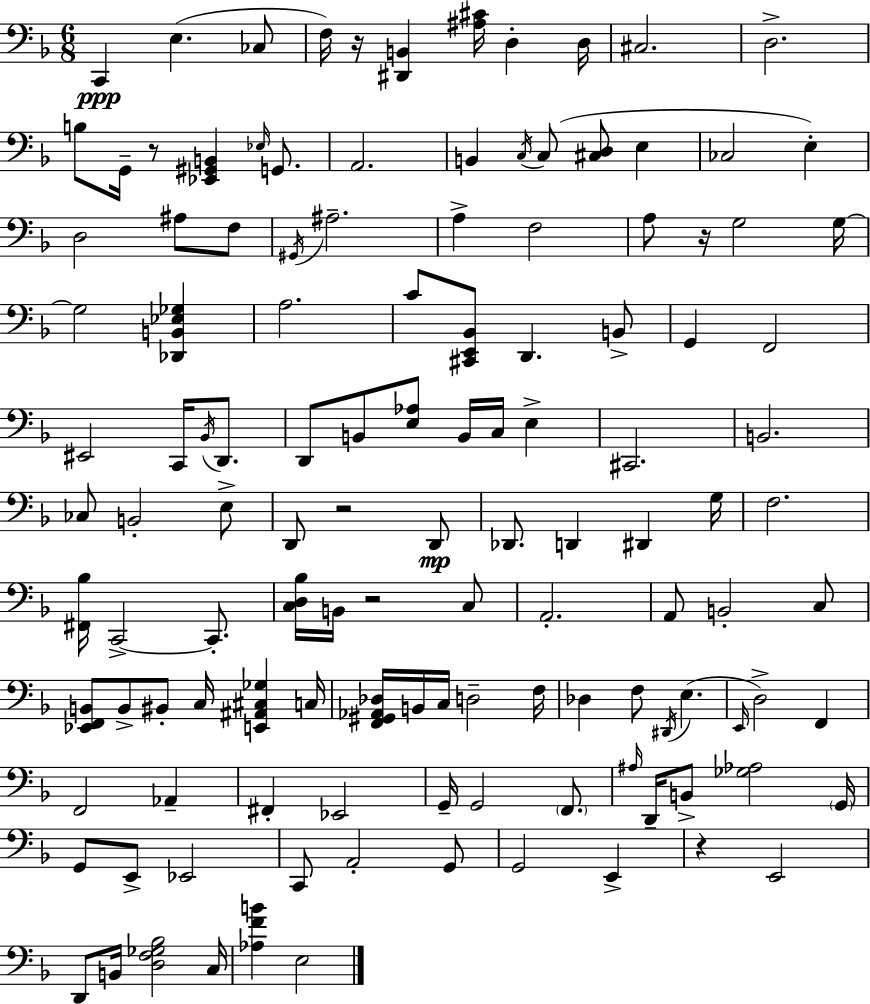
X:1
T:
M:6/8
L:1/8
K:F clef=bass
!ppp!C,,2 (E,3 _C, | F,/2) z/2 [^D,,=B,,]2 [^A,^C]/2 .=D,2 =D,/2 | ^C,6 | !accent!D,6 |
=B, !tenuto!G,,/2 z [_E,,^G,,=B,,]2 {_E,/2} =G,,3/2 | A,,6 | =B,,2 {/C,/2} (C, [^C,D,] E,2 | _C,4 .E,2) |
D,4 ^A, F, | {/^G,,/2} !tenuto!^A,6 | !accent!A,2 F,4 | A, z/2 G,4 G,/2- |
G,4 [_D,,=B,,_E,_G,]2 | A,6 | C [^C,,E,,B,,] D,,3 !accent!=B,, | G,,2 F,,4 |
^E,,4 C,,/2 {/B,,/2} D,,3/2 | D,, =B,, [E,_A,] =B,,/2 C,/2 !accent!E,2 | ^C,,6 | =B,,6 |
_C, .=B,,4 !accent!E, | D,, z4 !mp!D,, | _D,,3/2 =D,,2 ^D,,2 G,/2 | F,6 |
[^F,,B,]/2 !accent!C,,4- .C,,3/2 | [C,D,B,]/2 =B,,/2 z4 C, | .A,,6 | A,, .=B,,4 C, |
[_E,,F,,=B,,] !accent!=B,, .^B,, C,/2 [=E,,^A,,^C,_G,]2 =C,/2 | [F,,^G,,_A,,_D,]/2 =B,,/2 C,/2 !tenuto!=D,4 F,/2 | _D,2 F, {/^D,,/2} (E,3 | {E,,/2} !accent!D,4) F,,2 |
F,,4 !tenuto!_A,,2 | .^F,,2 _E,,4 | !tenuto!G,,/2 G,,4 F,,3/2 | {^A,/2} !tenuto!D,,/2 !accent!=B,, [_G,_A,]4 =G,,/2 |
G,, !accent!E,, _E,,4 | C,, .A,,4 G,, | G,,4 !accent!E,,2 | z2 E,,4 |
D,, =B,,/2 [D,F,_G,_B,]4 C,/2 | [_A,F=B]2 E,4 |]